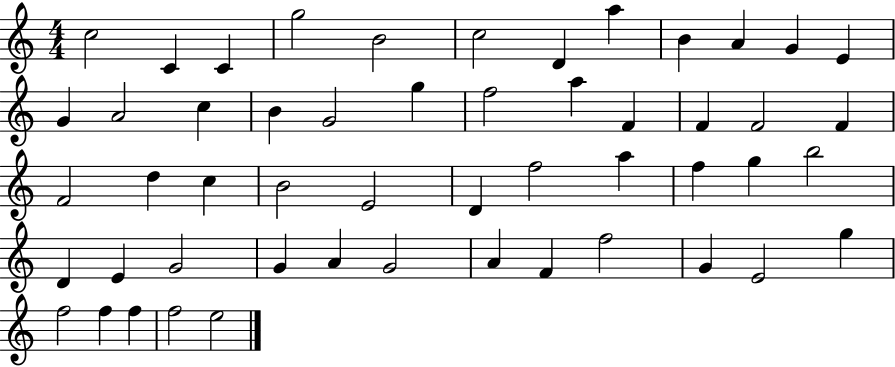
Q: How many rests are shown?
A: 0